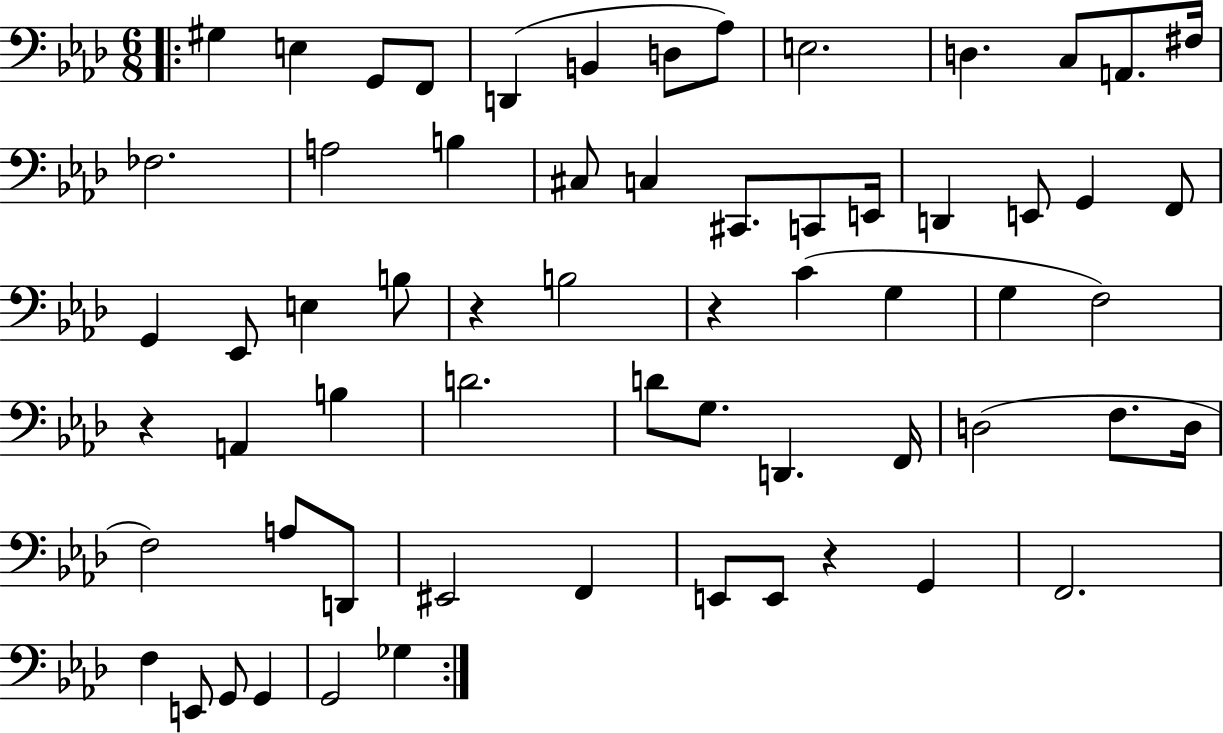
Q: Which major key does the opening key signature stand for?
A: Ab major